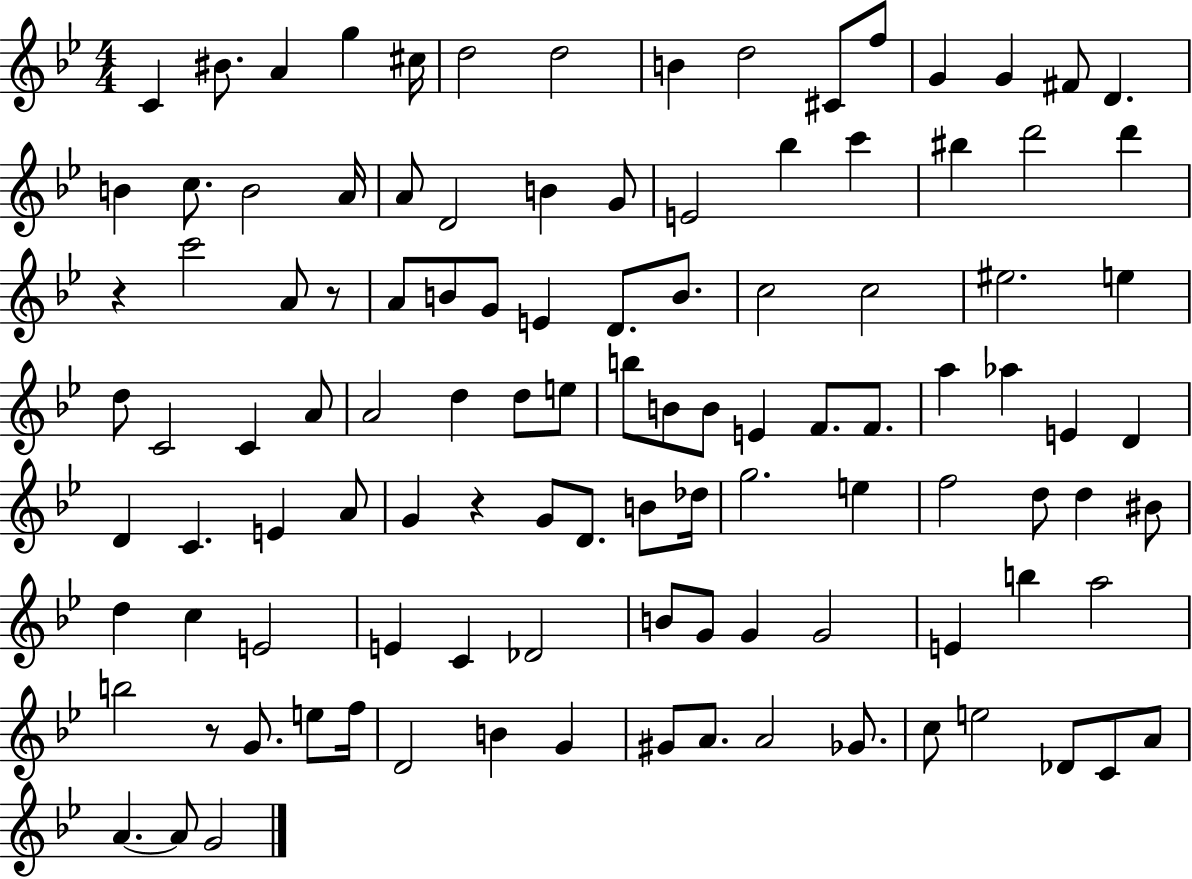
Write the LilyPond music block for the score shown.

{
  \clef treble
  \numericTimeSignature
  \time 4/4
  \key bes \major
  c'4 bis'8. a'4 g''4 cis''16 | d''2 d''2 | b'4 d''2 cis'8 f''8 | g'4 g'4 fis'8 d'4. | \break b'4 c''8. b'2 a'16 | a'8 d'2 b'4 g'8 | e'2 bes''4 c'''4 | bis''4 d'''2 d'''4 | \break r4 c'''2 a'8 r8 | a'8 b'8 g'8 e'4 d'8. b'8. | c''2 c''2 | eis''2. e''4 | \break d''8 c'2 c'4 a'8 | a'2 d''4 d''8 e''8 | b''8 b'8 b'8 e'4 f'8. f'8. | a''4 aes''4 e'4 d'4 | \break d'4 c'4. e'4 a'8 | g'4 r4 g'8 d'8. b'8 des''16 | g''2. e''4 | f''2 d''8 d''4 bis'8 | \break d''4 c''4 e'2 | e'4 c'4 des'2 | b'8 g'8 g'4 g'2 | e'4 b''4 a''2 | \break b''2 r8 g'8. e''8 f''16 | d'2 b'4 g'4 | gis'8 a'8. a'2 ges'8. | c''8 e''2 des'8 c'8 a'8 | \break a'4.~ a'8 g'2 | \bar "|."
}